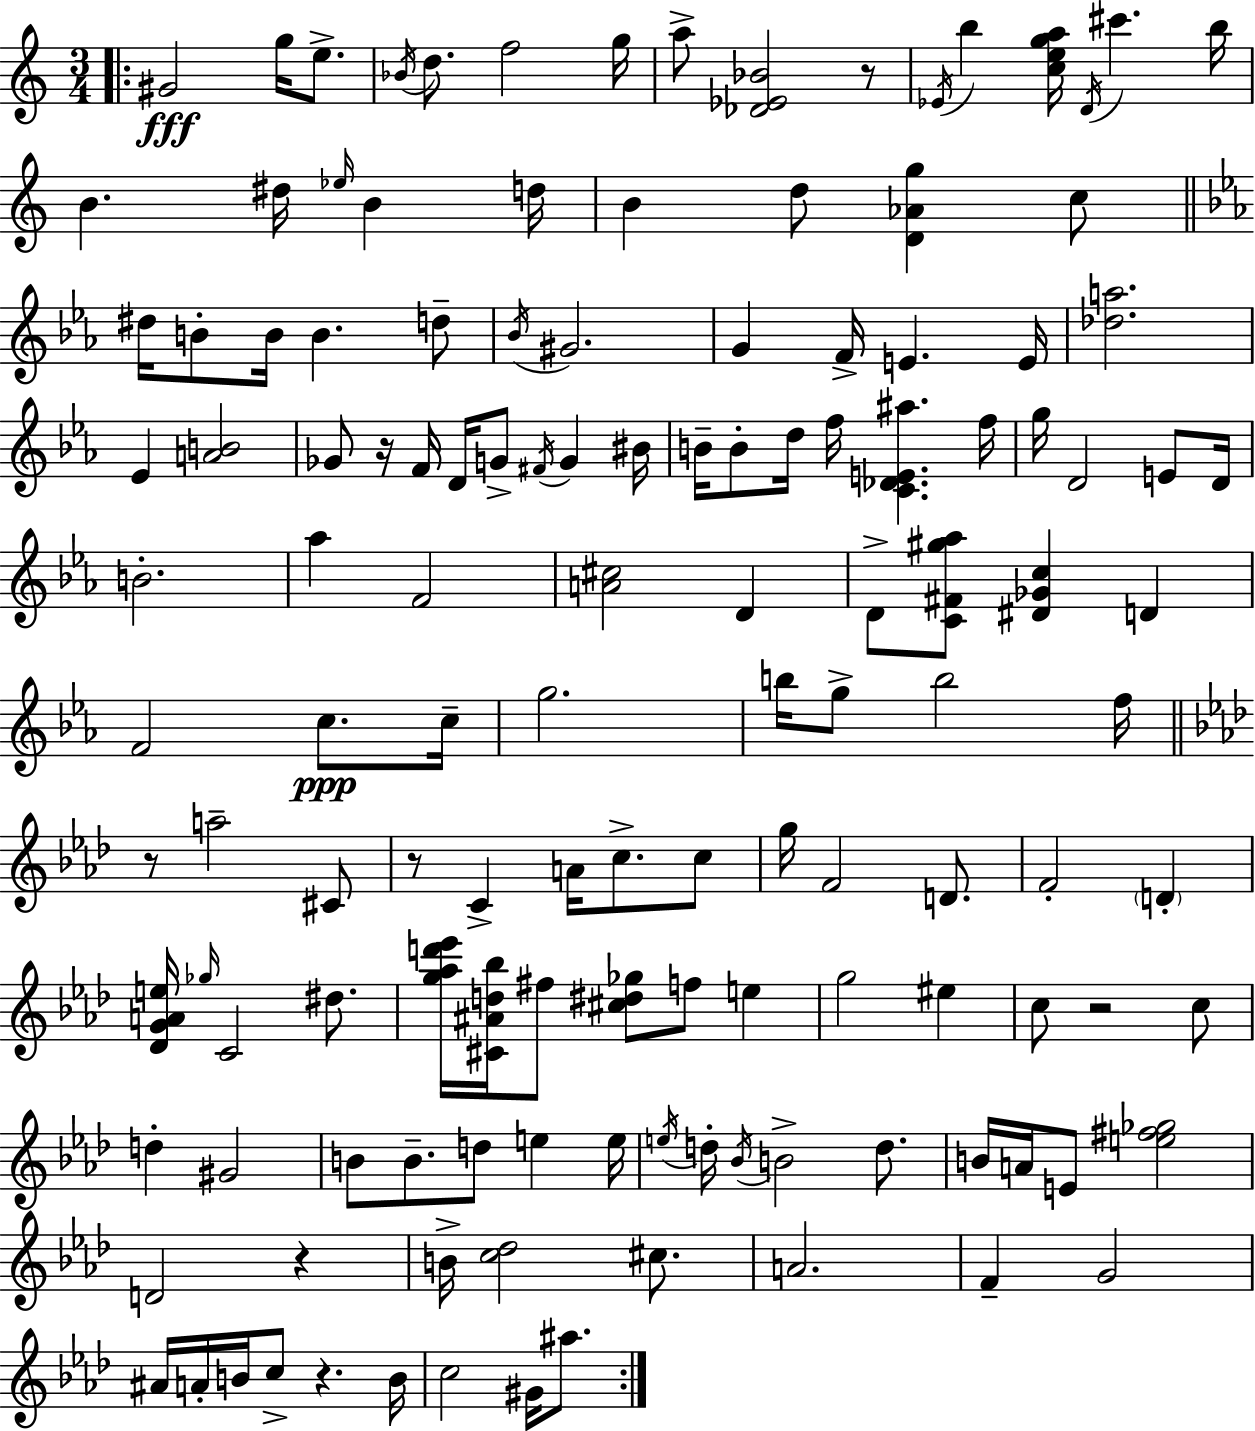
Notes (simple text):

G#4/h G5/s E5/e. {Bb4/s} D5/e. F5/h G5/s A5/e [Db4,Eb4,Bb4]/h R/e {Eb4/s} B5/q [C5,E5,G5,A5]/s {D4/s} C#6/q. B5/s B4/q. D#5/s {Eb5/s} B4/q D5/s B4/q D5/e [D4,Ab4,G5]/q C5/e D#5/s B4/e B4/s B4/q. D5/e {Bb4/s} G#4/h. G4/q F4/s E4/q. E4/s [Db5,A5]/h. Eb4/q [A4,B4]/h Gb4/e R/s F4/s D4/s G4/e {F#4/s} G4/q B#4/s B4/s B4/e D5/s F5/s [C4,Db4,E4,A#5]/q. F5/s G5/s D4/h E4/e D4/s B4/h. Ab5/q F4/h [A4,C#5]/h D4/q D4/e [C4,F#4,G#5,Ab5]/e [D#4,Gb4,C5]/q D4/q F4/h C5/e. C5/s G5/h. B5/s G5/e B5/h F5/s R/e A5/h C#4/e R/e C4/q A4/s C5/e. C5/e G5/s F4/h D4/e. F4/h D4/q [Db4,G4,A4,E5]/s {Gb5/s} C4/h D#5/e. [G5,Ab5,D6,Eb6]/s [C#4,A#4,D5,Bb5]/s F#5/e [C#5,D#5,Gb5]/e F5/e E5/q G5/h E#5/q C5/e R/h C5/e D5/q G#4/h B4/e B4/e. D5/e E5/q E5/s {E5/s} D5/s {Bb4/s} B4/h D5/e. B4/s A4/s E4/e [E5,F#5,Gb5]/h D4/h R/q B4/s [C5,Db5]/h C#5/e. A4/h. F4/q G4/h A#4/s A4/s B4/s C5/e R/q. B4/s C5/h G#4/s A#5/e.